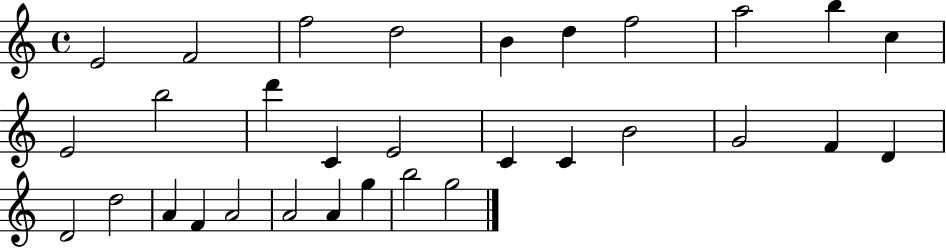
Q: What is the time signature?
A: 4/4